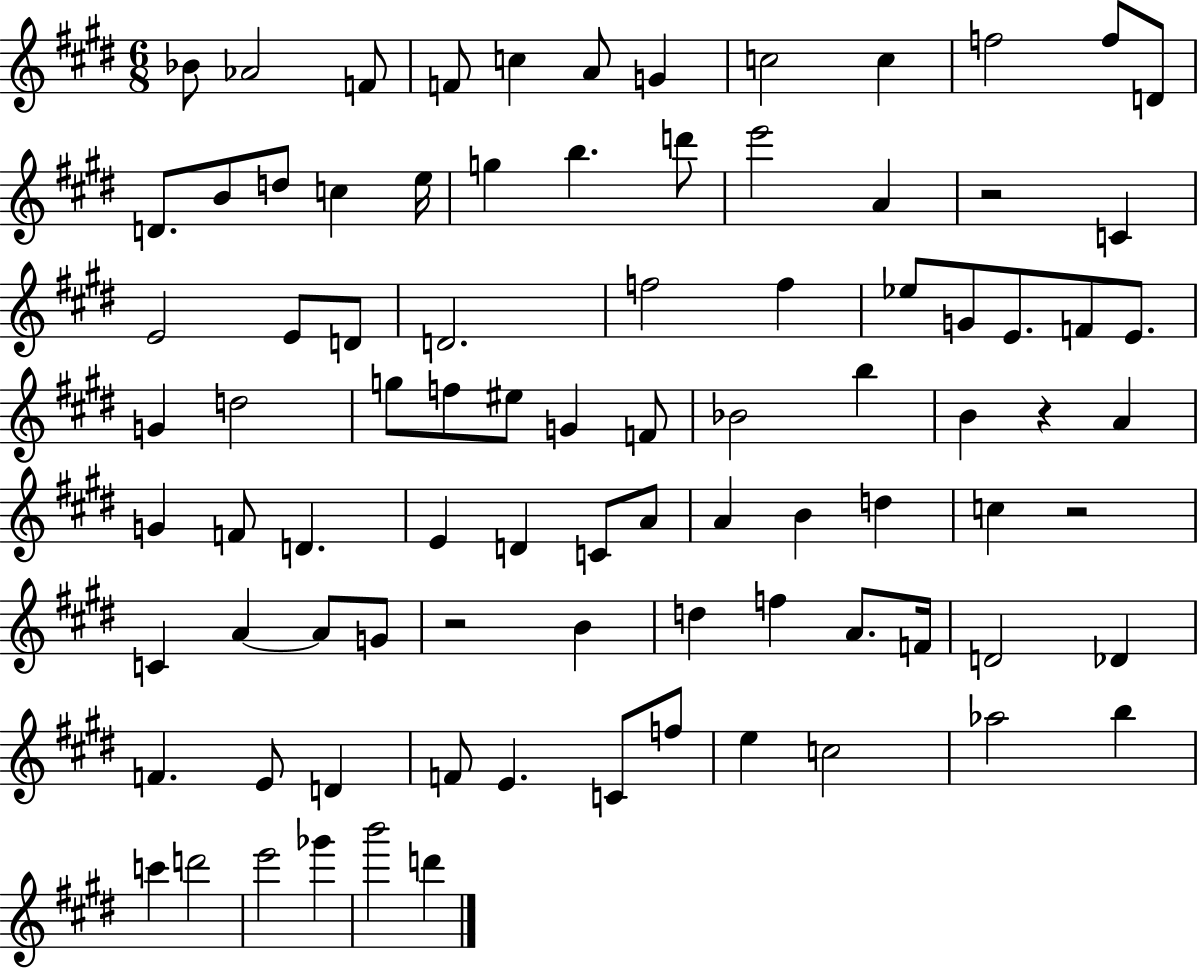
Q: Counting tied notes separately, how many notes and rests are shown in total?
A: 88